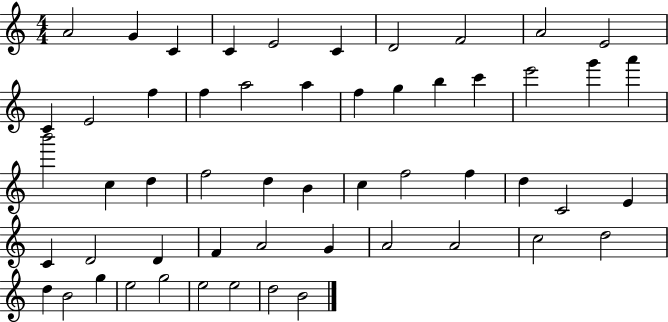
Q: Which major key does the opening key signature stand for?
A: C major